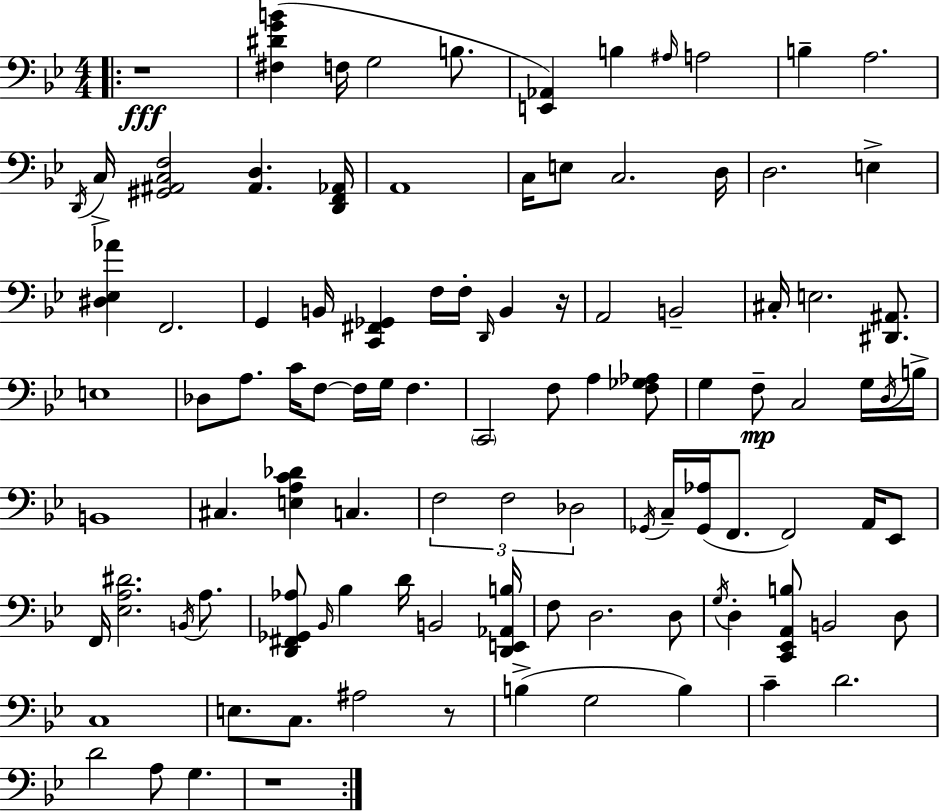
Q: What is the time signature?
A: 4/4